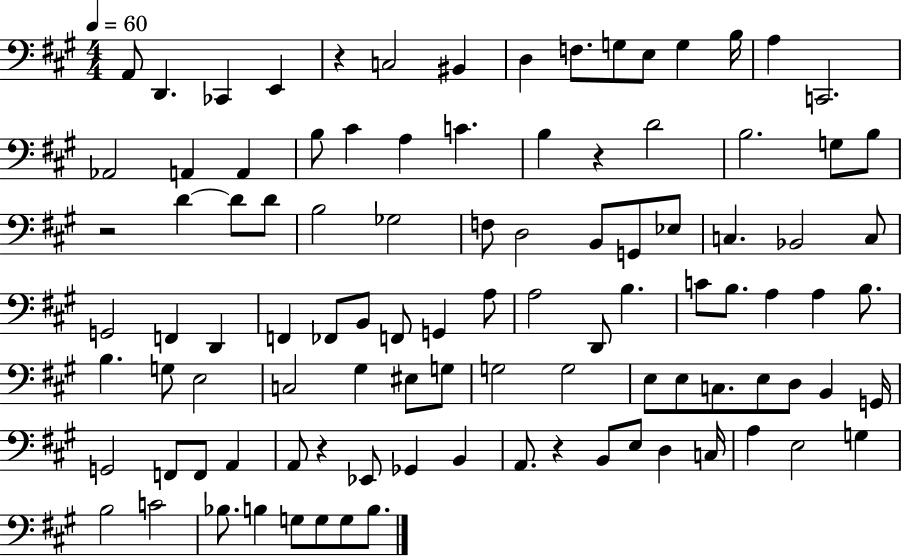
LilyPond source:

{
  \clef bass
  \numericTimeSignature
  \time 4/4
  \key a \major
  \tempo 4 = 60
  a,8 d,4. ces,4 e,4 | r4 c2 bis,4 | d4 f8. g8 e8 g4 b16 | a4 c,2. | \break aes,2 a,4 a,4 | b8 cis'4 a4 c'4. | b4 r4 d'2 | b2. g8 b8 | \break r2 d'4~ d'8 d'8 | b2 ges2 | f8 d2 b,8 g,8 ees8 | c4. bes,2 c8 | \break g,2 f,4 d,4 | f,4 fes,8 b,8 f,8 g,4 a8 | a2 d,8 b4. | c'8 b8. a4 a4 b8. | \break b4. g8 e2 | c2 gis4 eis8 g8 | g2 g2 | e8 e8 c8. e8 d8 b,4 g,16 | \break g,2 f,8 f,8 a,4 | a,8 r4 ees,8 ges,4 b,4 | a,8. r4 b,8 e8 d4 c16 | a4 e2 g4 | \break b2 c'2 | bes8. b4 g8 g8 g8 b8. | \bar "|."
}